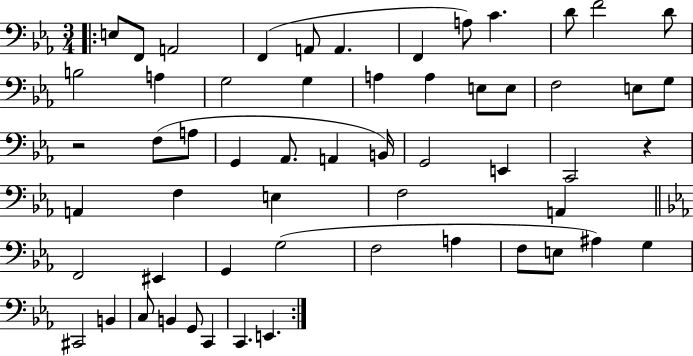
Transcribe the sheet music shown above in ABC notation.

X:1
T:
M:3/4
L:1/8
K:Eb clef=bass
|: =E, F,, =A,,4 | (F,,2 =A,, =A,,3 | F,,2 =A,) C3 | D F4 D |
=B,4 =A,2 | G,4 G,2 | =A,2 =A,2 =E, =E, | F,4 =E, G, |
z4 (F, =A, | G,,2 A,,3/2 =A,,2 =B,,/2) | G,,4 =E,,2 | C,,4 z2 |
=A,,2 F,2 =E,2 | F,4 =A,,2 ||
K:Cm clef=bass
F,,4 ^E,,2 | G,,2 (G,4 | F,4 =A,2 | F, =E, ^A,2) G,2 |
^C,,4 =B,,2 | C, =B,,2 G,, C,,2 | C,,3 =E,,3 :|